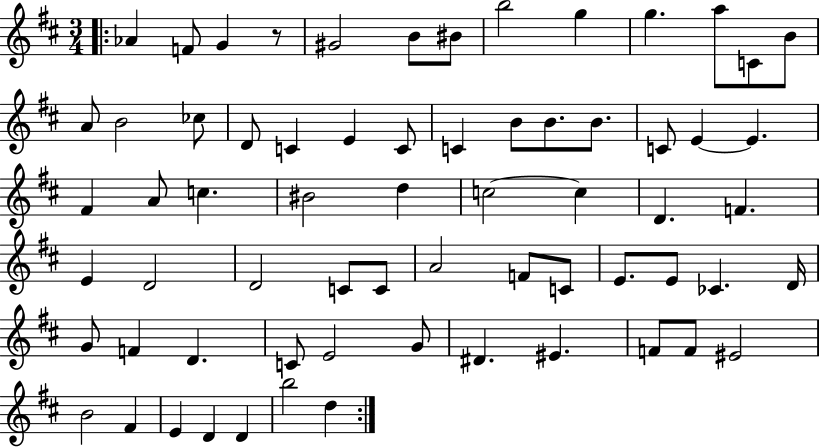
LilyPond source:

{
  \clef treble
  \numericTimeSignature
  \time 3/4
  \key d \major
  \repeat volta 2 { \bar ".|:" aes'4 f'8 g'4 r8 | gis'2 b'8 bis'8 | b''2 g''4 | g''4. a''8 c'8 b'8 | \break a'8 b'2 ces''8 | d'8 c'4 e'4 c'8 | c'4 b'8 b'8. b'8. | c'8 e'4~ e'4. | \break fis'4 a'8 c''4. | bis'2 d''4 | c''2~ c''4 | d'4. f'4. | \break e'4 d'2 | d'2 c'8 c'8 | a'2 f'8 c'8 | e'8. e'8 ces'4. d'16 | \break g'8 f'4 d'4. | c'8 e'2 g'8 | dis'4. eis'4. | f'8 f'8 eis'2 | \break b'2 fis'4 | e'4 d'4 d'4 | b''2 d''4 | }
}